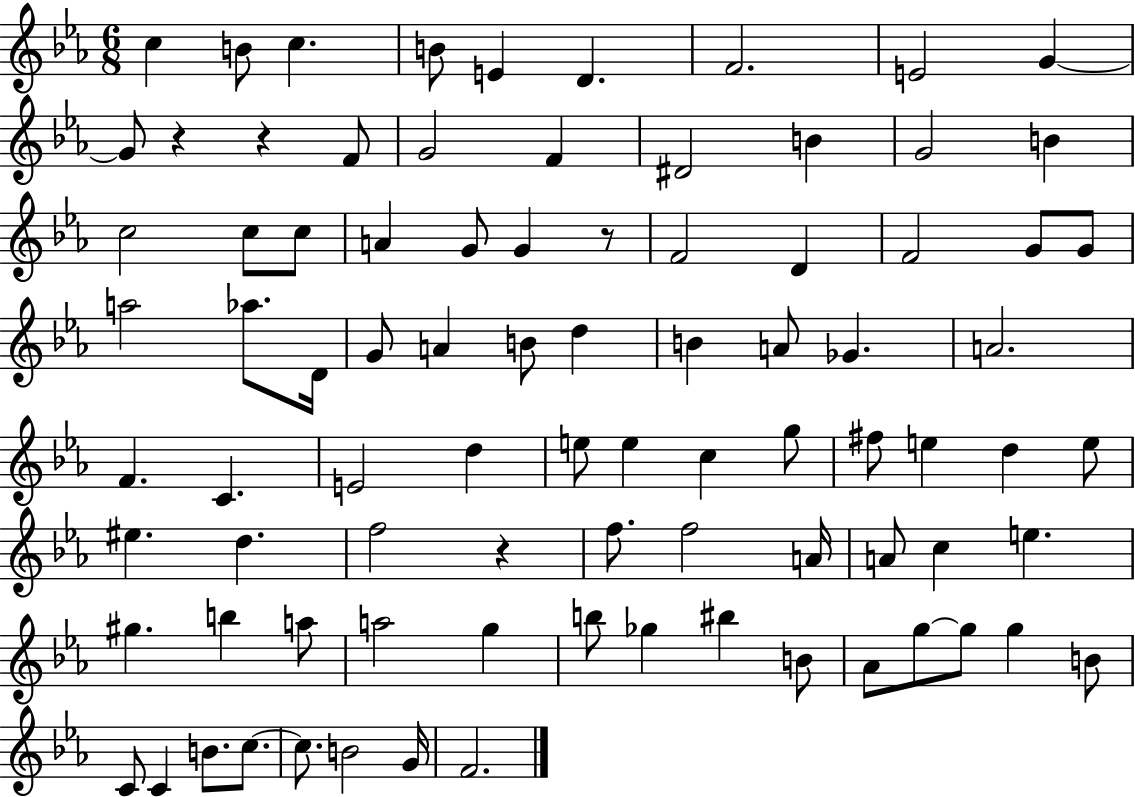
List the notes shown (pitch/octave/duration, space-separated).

C5/q B4/e C5/q. B4/e E4/q D4/q. F4/h. E4/h G4/q G4/e R/q R/q F4/e G4/h F4/q D#4/h B4/q G4/h B4/q C5/h C5/e C5/e A4/q G4/e G4/q R/e F4/h D4/q F4/h G4/e G4/e A5/h Ab5/e. D4/s G4/e A4/q B4/e D5/q B4/q A4/e Gb4/q. A4/h. F4/q. C4/q. E4/h D5/q E5/e E5/q C5/q G5/e F#5/e E5/q D5/q E5/e E#5/q. D5/q. F5/h R/q F5/e. F5/h A4/s A4/e C5/q E5/q. G#5/q. B5/q A5/e A5/h G5/q B5/e Gb5/q B#5/q B4/e Ab4/e G5/e G5/e G5/q B4/e C4/e C4/q B4/e. C5/e. C5/e. B4/h G4/s F4/h.